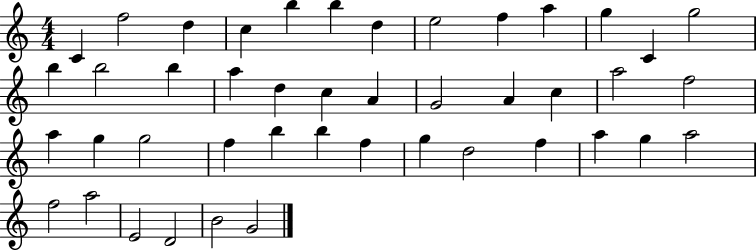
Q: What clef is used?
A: treble